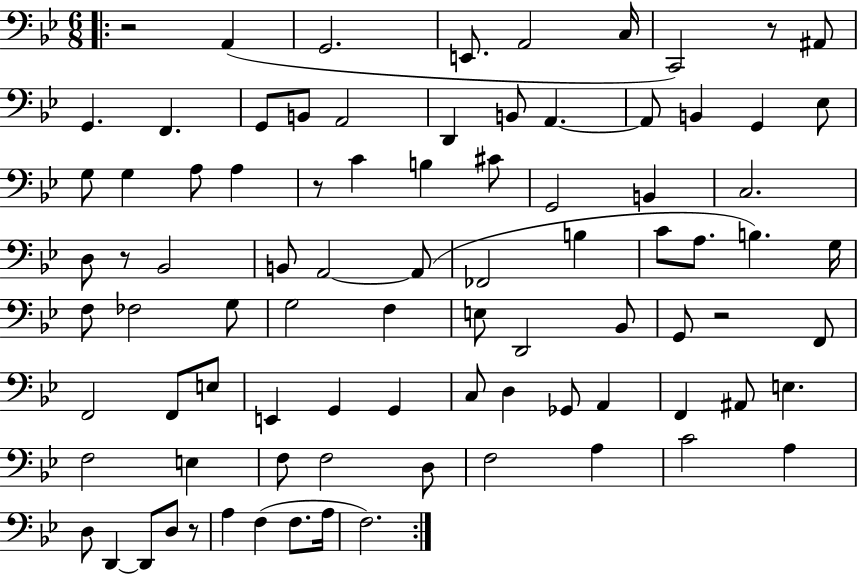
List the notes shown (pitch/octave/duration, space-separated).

R/h A2/q G2/h. E2/e. A2/h C3/s C2/h R/e A#2/e G2/q. F2/q. G2/e B2/e A2/h D2/q B2/e A2/q. A2/e B2/q G2/q Eb3/e G3/e G3/q A3/e A3/q R/e C4/q B3/q C#4/e G2/h B2/q C3/h. D3/e R/e Bb2/h B2/e A2/h A2/e Fb2/h B3/q C4/e A3/e. B3/q. G3/s F3/e Fb3/h G3/e G3/h F3/q E3/e D2/h Bb2/e G2/e R/h F2/e F2/h F2/e E3/e E2/q G2/q G2/q C3/e D3/q Gb2/e A2/q F2/q A#2/e E3/q. F3/h E3/q F3/e F3/h D3/e F3/h A3/q C4/h A3/q D3/e D2/q D2/e D3/e R/e A3/q F3/q F3/e. A3/s F3/h.